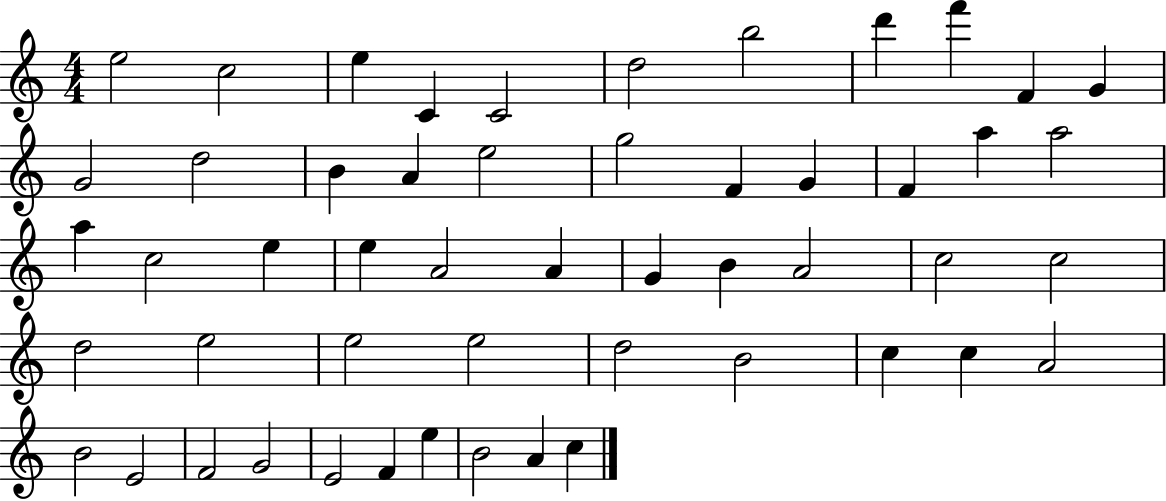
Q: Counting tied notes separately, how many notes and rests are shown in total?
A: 52